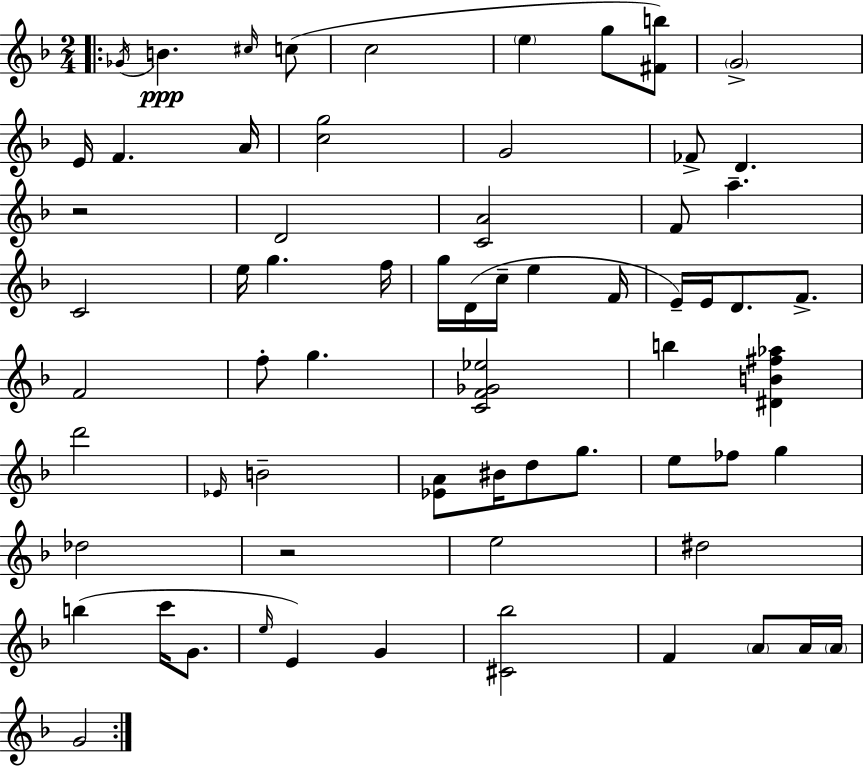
{Gb4/s} B4/q. {C#5/s} C5/e C5/h E5/q G5/e [F#4,B5]/e G4/h E4/s F4/q. A4/s [C5,G5]/h G4/h Fb4/e D4/q. R/h D4/h [C4,A4]/h F4/e A5/q. C4/h E5/s G5/q. F5/s G5/s D4/s C5/s E5/q F4/s E4/s E4/s D4/e. F4/e. F4/h F5/e G5/q. [C4,F4,Gb4,Eb5]/h B5/q [D#4,B4,F#5,Ab5]/q D6/h {Eb4/s} B4/h [Eb4,A4]/e B#4/s D5/e G5/e. E5/e Fb5/e G5/q Db5/h R/h E5/h D#5/h B5/q C6/s G4/e. {E5/s} E4/q G4/q [C#4,Bb5]/h F4/q A4/e A4/s A4/s G4/h